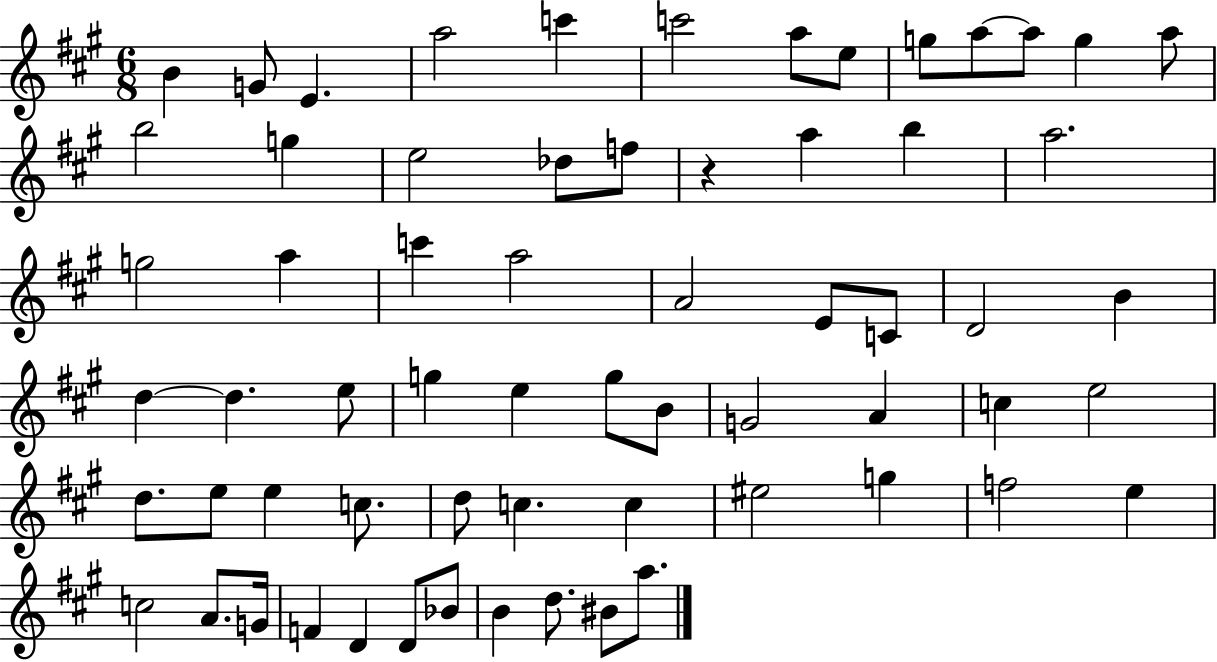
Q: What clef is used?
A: treble